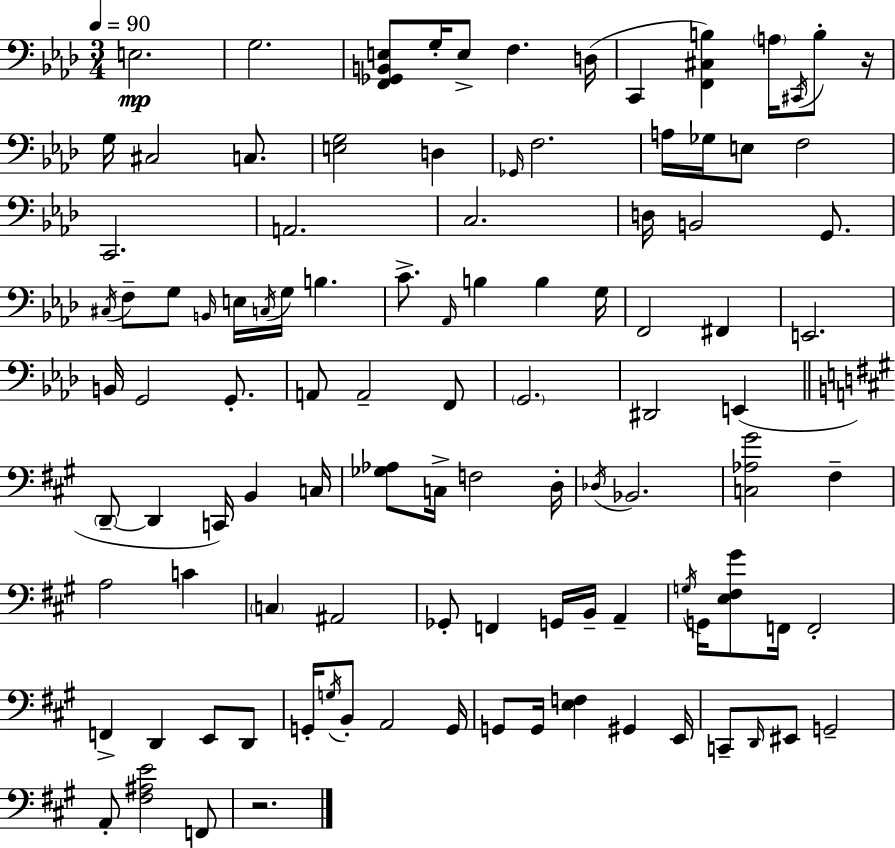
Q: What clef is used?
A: bass